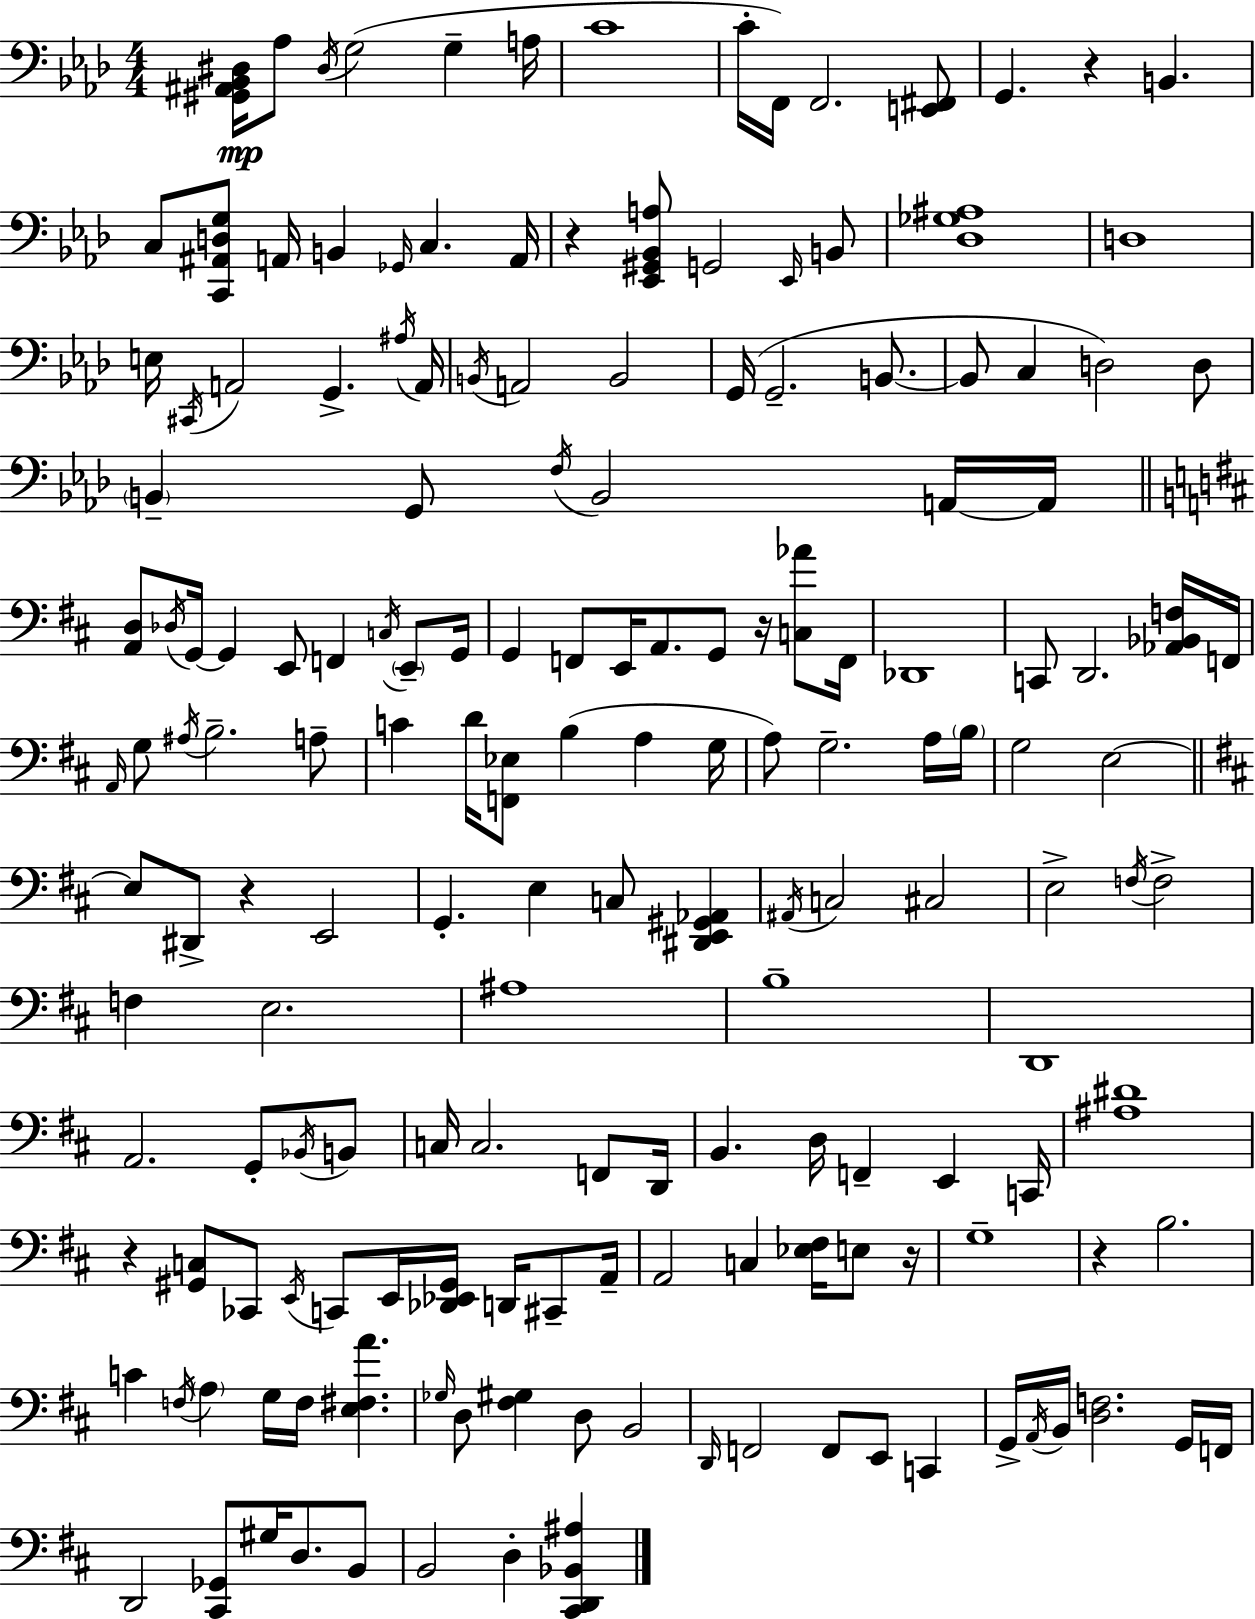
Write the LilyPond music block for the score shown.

{
  \clef bass
  \numericTimeSignature
  \time 4/4
  \key f \minor
  <gis, ais, bes, dis>16\mp aes8 \acciaccatura { dis16 } g2( g4-- a16 | c'1 | c'16-. f,16) f,2. <e, fis,>8 | g,4. r4 b,4. | \break c8 <c, ais, d g>8 a,16 b,4 \grace { ges,16 } c4. a,16 | r4 <ees, gis, bes, a>8 g,2 \grace { ees,16 } b,8 | <des ges ais>1 | d1 | \break e16 \acciaccatura { cis,16 } a,2 g,4.-> \acciaccatura { ais16 } a,16 | \acciaccatura { b,16 } a,2 b,2 | g,16( g,2.-- b,8.~ | b,8 c4 d2) d8 | \break \parenthesize b,4-- g,8 \acciaccatura { f16 } b,2 a,16~ a,16 | \bar "||" \break \key b \minor <a, d>8 \acciaccatura { des16 } g,16~ g,4 e,8 f,4 \acciaccatura { c16 } \parenthesize e,8-- g,16 | g,4 f,8 e,16 a,8. g,8 r16 <c aes'>8 f,16 | des,1 | c,8 d,2. <aes, bes, f>16 f,16 | \break \grace { a,16 } g8 \acciaccatura { ais16 } b2.-- a8-- | c'4 d'16 <f, ees>8 b4( a4 g16 | a8) g2.-- a16 \parenthesize b16 | g2 e2~ | \break \bar "||" \break \key b \minor e8 dis,8-> r4 e,2 | g,4.-. e4 c8 <dis, e, gis, aes,>4 | \acciaccatura { ais,16 } c2 cis2 | e2-> \acciaccatura { f16 } f2-> | \break f4 e2. | ais1 | b1-- | d,1 | \break a,2. g,8-. \acciaccatura { bes,16 } b,8 | c16 c2. f,8 d,16 | b,4. d16 f,4-- e,4 c,16 | <ais dis'>1 | \break r4 <gis, c>8 ces,8 \acciaccatura { e,16 } c,8 e,16 <des, ees, gis,>16 d,16 cis,8-- a,16-- | a,2 c4 <ees fis>16 e8 r16 | g1-- | r4 b2. | \break c'4 \acciaccatura { f16 } \parenthesize a4 g16 f16 <e fis a'>4. | \grace { ges16 } d8 <fis gis>4 d8 b,2 | \grace { d,16 } f,2 f,8 e,8 c,4 | g,16-> \acciaccatura { a,16 } b,16 <d f>2. g,16 f,16 | \break d,2 <cis, ges,>8 gis16 d8. b,8 | b,2 d4-. <cis, d, bes, ais>4 | \bar "|."
}